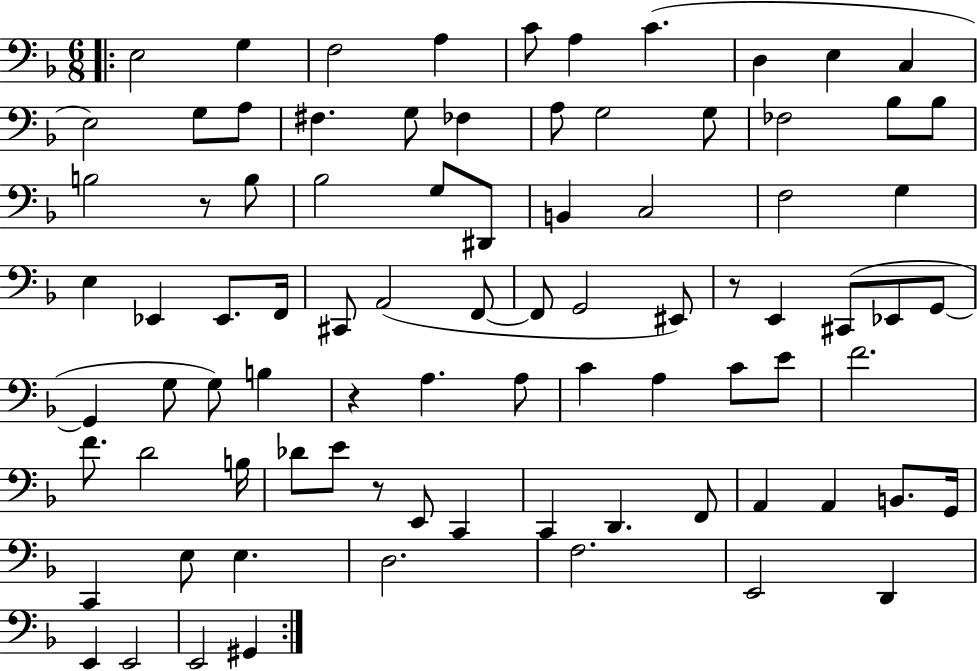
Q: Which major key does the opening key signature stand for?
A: F major